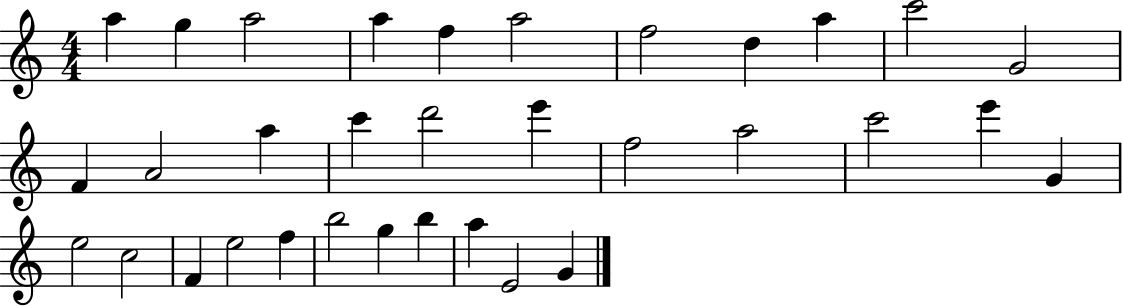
{
  \clef treble
  \numericTimeSignature
  \time 4/4
  \key c \major
  a''4 g''4 a''2 | a''4 f''4 a''2 | f''2 d''4 a''4 | c'''2 g'2 | \break f'4 a'2 a''4 | c'''4 d'''2 e'''4 | f''2 a''2 | c'''2 e'''4 g'4 | \break e''2 c''2 | f'4 e''2 f''4 | b''2 g''4 b''4 | a''4 e'2 g'4 | \break \bar "|."
}